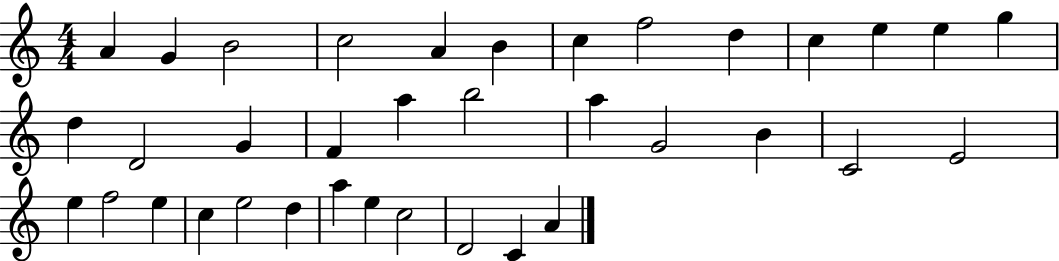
{
  \clef treble
  \numericTimeSignature
  \time 4/4
  \key c \major
  a'4 g'4 b'2 | c''2 a'4 b'4 | c''4 f''2 d''4 | c''4 e''4 e''4 g''4 | \break d''4 d'2 g'4 | f'4 a''4 b''2 | a''4 g'2 b'4 | c'2 e'2 | \break e''4 f''2 e''4 | c''4 e''2 d''4 | a''4 e''4 c''2 | d'2 c'4 a'4 | \break \bar "|."
}